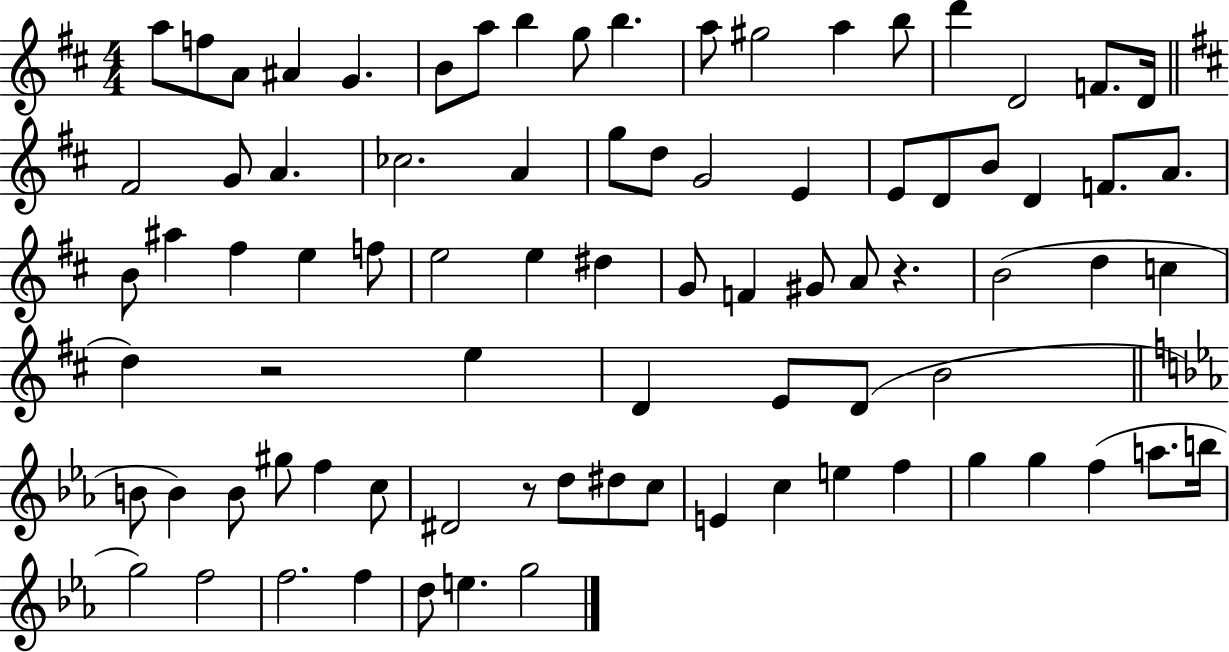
A5/e F5/e A4/e A#4/q G4/q. B4/e A5/e B5/q G5/e B5/q. A5/e G#5/h A5/q B5/e D6/q D4/h F4/e. D4/s F#4/h G4/e A4/q. Cb5/h. A4/q G5/e D5/e G4/h E4/q E4/e D4/e B4/e D4/q F4/e. A4/e. B4/e A#5/q F#5/q E5/q F5/e E5/h E5/q D#5/q G4/e F4/q G#4/e A4/e R/q. B4/h D5/q C5/q D5/q R/h E5/q D4/q E4/e D4/e B4/h B4/e B4/q B4/e G#5/e F5/q C5/e D#4/h R/e D5/e D#5/e C5/e E4/q C5/q E5/q F5/q G5/q G5/q F5/q A5/e. B5/s G5/h F5/h F5/h. F5/q D5/e E5/q. G5/h